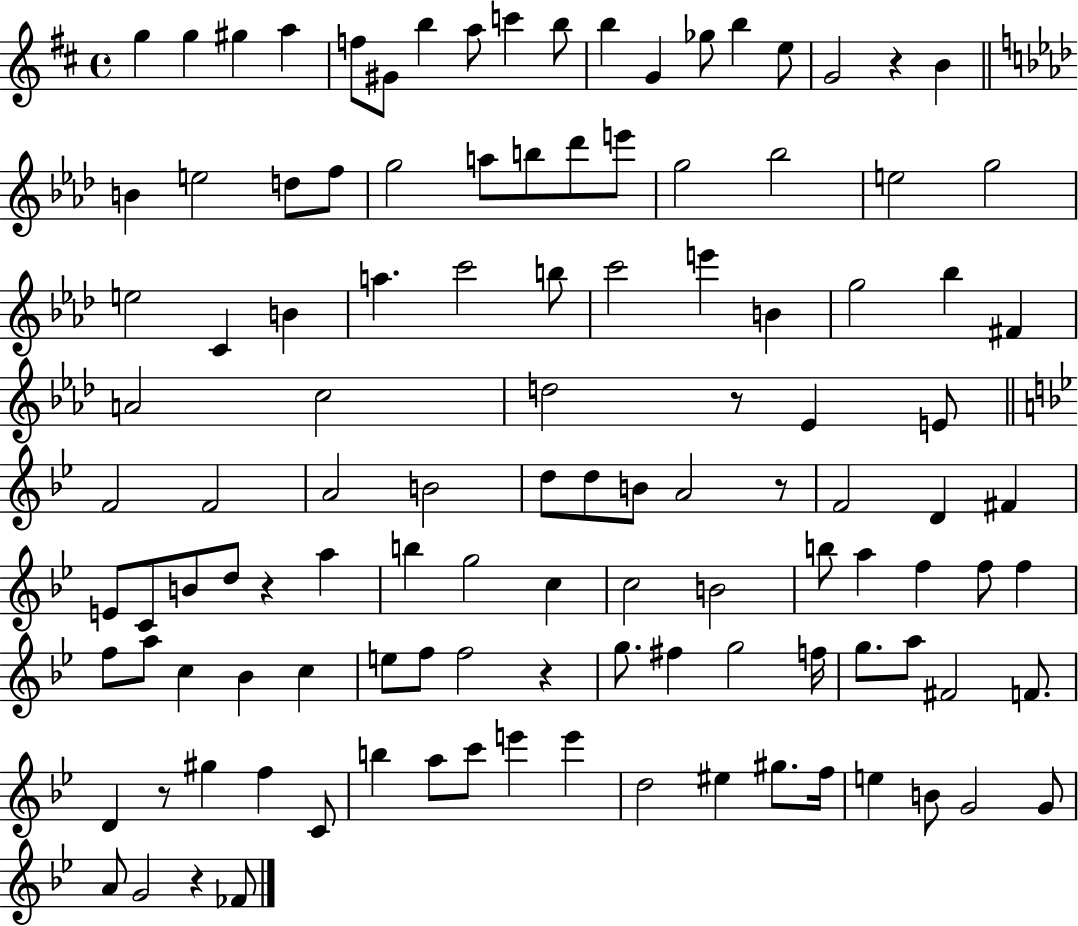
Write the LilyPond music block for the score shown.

{
  \clef treble
  \time 4/4
  \defaultTimeSignature
  \key d \major
  g''4 g''4 gis''4 a''4 | f''8 gis'8 b''4 a''8 c'''4 b''8 | b''4 g'4 ges''8 b''4 e''8 | g'2 r4 b'4 | \break \bar "||" \break \key f \minor b'4 e''2 d''8 f''8 | g''2 a''8 b''8 des'''8 e'''8 | g''2 bes''2 | e''2 g''2 | \break e''2 c'4 b'4 | a''4. c'''2 b''8 | c'''2 e'''4 b'4 | g''2 bes''4 fis'4 | \break a'2 c''2 | d''2 r8 ees'4 e'8 | \bar "||" \break \key g \minor f'2 f'2 | a'2 b'2 | d''8 d''8 b'8 a'2 r8 | f'2 d'4 fis'4 | \break e'8 c'8 b'8 d''8 r4 a''4 | b''4 g''2 c''4 | c''2 b'2 | b''8 a''4 f''4 f''8 f''4 | \break f''8 a''8 c''4 bes'4 c''4 | e''8 f''8 f''2 r4 | g''8. fis''4 g''2 f''16 | g''8. a''8 fis'2 f'8. | \break d'4 r8 gis''4 f''4 c'8 | b''4 a''8 c'''8 e'''4 e'''4 | d''2 eis''4 gis''8. f''16 | e''4 b'8 g'2 g'8 | \break a'8 g'2 r4 fes'8 | \bar "|."
}